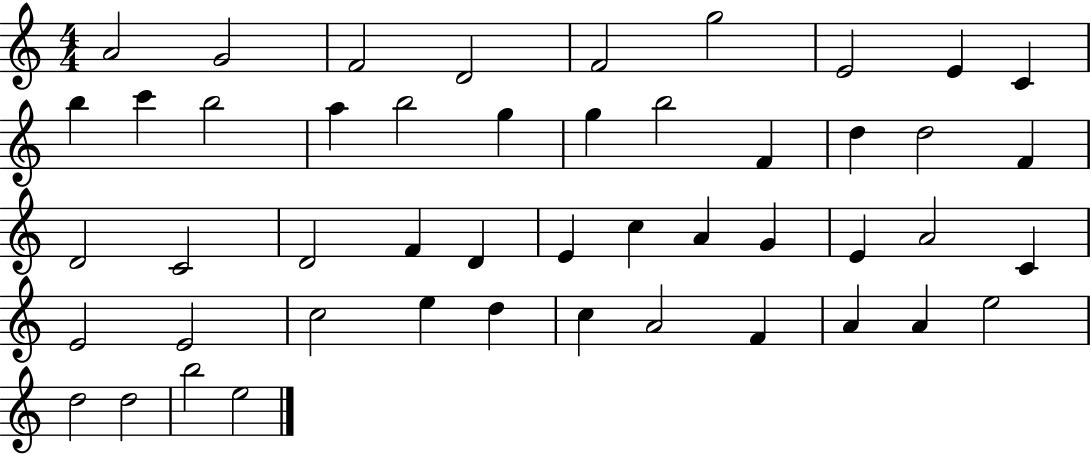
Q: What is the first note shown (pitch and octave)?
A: A4